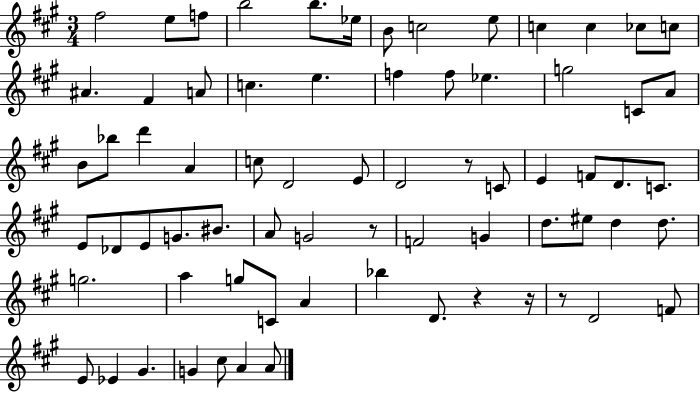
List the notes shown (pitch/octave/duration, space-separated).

F#5/h E5/e F5/e B5/h B5/e. Eb5/s B4/e C5/h E5/e C5/q C5/q Cb5/e C5/e A#4/q. F#4/q A4/e C5/q. E5/q. F5/q F5/e Eb5/q. G5/h C4/e A4/e B4/e Bb5/e D6/q A4/q C5/e D4/h E4/e D4/h R/e C4/e E4/q F4/e D4/e. C4/e. E4/e Db4/e E4/e G4/e. B#4/e. A4/e G4/h R/e F4/h G4/q D5/e. E#5/e D5/q D5/e. G5/h. A5/q G5/e C4/e A4/q Bb5/q D4/e. R/q R/s R/e D4/h F4/e E4/e Eb4/q G#4/q. G4/q C#5/e A4/q A4/e